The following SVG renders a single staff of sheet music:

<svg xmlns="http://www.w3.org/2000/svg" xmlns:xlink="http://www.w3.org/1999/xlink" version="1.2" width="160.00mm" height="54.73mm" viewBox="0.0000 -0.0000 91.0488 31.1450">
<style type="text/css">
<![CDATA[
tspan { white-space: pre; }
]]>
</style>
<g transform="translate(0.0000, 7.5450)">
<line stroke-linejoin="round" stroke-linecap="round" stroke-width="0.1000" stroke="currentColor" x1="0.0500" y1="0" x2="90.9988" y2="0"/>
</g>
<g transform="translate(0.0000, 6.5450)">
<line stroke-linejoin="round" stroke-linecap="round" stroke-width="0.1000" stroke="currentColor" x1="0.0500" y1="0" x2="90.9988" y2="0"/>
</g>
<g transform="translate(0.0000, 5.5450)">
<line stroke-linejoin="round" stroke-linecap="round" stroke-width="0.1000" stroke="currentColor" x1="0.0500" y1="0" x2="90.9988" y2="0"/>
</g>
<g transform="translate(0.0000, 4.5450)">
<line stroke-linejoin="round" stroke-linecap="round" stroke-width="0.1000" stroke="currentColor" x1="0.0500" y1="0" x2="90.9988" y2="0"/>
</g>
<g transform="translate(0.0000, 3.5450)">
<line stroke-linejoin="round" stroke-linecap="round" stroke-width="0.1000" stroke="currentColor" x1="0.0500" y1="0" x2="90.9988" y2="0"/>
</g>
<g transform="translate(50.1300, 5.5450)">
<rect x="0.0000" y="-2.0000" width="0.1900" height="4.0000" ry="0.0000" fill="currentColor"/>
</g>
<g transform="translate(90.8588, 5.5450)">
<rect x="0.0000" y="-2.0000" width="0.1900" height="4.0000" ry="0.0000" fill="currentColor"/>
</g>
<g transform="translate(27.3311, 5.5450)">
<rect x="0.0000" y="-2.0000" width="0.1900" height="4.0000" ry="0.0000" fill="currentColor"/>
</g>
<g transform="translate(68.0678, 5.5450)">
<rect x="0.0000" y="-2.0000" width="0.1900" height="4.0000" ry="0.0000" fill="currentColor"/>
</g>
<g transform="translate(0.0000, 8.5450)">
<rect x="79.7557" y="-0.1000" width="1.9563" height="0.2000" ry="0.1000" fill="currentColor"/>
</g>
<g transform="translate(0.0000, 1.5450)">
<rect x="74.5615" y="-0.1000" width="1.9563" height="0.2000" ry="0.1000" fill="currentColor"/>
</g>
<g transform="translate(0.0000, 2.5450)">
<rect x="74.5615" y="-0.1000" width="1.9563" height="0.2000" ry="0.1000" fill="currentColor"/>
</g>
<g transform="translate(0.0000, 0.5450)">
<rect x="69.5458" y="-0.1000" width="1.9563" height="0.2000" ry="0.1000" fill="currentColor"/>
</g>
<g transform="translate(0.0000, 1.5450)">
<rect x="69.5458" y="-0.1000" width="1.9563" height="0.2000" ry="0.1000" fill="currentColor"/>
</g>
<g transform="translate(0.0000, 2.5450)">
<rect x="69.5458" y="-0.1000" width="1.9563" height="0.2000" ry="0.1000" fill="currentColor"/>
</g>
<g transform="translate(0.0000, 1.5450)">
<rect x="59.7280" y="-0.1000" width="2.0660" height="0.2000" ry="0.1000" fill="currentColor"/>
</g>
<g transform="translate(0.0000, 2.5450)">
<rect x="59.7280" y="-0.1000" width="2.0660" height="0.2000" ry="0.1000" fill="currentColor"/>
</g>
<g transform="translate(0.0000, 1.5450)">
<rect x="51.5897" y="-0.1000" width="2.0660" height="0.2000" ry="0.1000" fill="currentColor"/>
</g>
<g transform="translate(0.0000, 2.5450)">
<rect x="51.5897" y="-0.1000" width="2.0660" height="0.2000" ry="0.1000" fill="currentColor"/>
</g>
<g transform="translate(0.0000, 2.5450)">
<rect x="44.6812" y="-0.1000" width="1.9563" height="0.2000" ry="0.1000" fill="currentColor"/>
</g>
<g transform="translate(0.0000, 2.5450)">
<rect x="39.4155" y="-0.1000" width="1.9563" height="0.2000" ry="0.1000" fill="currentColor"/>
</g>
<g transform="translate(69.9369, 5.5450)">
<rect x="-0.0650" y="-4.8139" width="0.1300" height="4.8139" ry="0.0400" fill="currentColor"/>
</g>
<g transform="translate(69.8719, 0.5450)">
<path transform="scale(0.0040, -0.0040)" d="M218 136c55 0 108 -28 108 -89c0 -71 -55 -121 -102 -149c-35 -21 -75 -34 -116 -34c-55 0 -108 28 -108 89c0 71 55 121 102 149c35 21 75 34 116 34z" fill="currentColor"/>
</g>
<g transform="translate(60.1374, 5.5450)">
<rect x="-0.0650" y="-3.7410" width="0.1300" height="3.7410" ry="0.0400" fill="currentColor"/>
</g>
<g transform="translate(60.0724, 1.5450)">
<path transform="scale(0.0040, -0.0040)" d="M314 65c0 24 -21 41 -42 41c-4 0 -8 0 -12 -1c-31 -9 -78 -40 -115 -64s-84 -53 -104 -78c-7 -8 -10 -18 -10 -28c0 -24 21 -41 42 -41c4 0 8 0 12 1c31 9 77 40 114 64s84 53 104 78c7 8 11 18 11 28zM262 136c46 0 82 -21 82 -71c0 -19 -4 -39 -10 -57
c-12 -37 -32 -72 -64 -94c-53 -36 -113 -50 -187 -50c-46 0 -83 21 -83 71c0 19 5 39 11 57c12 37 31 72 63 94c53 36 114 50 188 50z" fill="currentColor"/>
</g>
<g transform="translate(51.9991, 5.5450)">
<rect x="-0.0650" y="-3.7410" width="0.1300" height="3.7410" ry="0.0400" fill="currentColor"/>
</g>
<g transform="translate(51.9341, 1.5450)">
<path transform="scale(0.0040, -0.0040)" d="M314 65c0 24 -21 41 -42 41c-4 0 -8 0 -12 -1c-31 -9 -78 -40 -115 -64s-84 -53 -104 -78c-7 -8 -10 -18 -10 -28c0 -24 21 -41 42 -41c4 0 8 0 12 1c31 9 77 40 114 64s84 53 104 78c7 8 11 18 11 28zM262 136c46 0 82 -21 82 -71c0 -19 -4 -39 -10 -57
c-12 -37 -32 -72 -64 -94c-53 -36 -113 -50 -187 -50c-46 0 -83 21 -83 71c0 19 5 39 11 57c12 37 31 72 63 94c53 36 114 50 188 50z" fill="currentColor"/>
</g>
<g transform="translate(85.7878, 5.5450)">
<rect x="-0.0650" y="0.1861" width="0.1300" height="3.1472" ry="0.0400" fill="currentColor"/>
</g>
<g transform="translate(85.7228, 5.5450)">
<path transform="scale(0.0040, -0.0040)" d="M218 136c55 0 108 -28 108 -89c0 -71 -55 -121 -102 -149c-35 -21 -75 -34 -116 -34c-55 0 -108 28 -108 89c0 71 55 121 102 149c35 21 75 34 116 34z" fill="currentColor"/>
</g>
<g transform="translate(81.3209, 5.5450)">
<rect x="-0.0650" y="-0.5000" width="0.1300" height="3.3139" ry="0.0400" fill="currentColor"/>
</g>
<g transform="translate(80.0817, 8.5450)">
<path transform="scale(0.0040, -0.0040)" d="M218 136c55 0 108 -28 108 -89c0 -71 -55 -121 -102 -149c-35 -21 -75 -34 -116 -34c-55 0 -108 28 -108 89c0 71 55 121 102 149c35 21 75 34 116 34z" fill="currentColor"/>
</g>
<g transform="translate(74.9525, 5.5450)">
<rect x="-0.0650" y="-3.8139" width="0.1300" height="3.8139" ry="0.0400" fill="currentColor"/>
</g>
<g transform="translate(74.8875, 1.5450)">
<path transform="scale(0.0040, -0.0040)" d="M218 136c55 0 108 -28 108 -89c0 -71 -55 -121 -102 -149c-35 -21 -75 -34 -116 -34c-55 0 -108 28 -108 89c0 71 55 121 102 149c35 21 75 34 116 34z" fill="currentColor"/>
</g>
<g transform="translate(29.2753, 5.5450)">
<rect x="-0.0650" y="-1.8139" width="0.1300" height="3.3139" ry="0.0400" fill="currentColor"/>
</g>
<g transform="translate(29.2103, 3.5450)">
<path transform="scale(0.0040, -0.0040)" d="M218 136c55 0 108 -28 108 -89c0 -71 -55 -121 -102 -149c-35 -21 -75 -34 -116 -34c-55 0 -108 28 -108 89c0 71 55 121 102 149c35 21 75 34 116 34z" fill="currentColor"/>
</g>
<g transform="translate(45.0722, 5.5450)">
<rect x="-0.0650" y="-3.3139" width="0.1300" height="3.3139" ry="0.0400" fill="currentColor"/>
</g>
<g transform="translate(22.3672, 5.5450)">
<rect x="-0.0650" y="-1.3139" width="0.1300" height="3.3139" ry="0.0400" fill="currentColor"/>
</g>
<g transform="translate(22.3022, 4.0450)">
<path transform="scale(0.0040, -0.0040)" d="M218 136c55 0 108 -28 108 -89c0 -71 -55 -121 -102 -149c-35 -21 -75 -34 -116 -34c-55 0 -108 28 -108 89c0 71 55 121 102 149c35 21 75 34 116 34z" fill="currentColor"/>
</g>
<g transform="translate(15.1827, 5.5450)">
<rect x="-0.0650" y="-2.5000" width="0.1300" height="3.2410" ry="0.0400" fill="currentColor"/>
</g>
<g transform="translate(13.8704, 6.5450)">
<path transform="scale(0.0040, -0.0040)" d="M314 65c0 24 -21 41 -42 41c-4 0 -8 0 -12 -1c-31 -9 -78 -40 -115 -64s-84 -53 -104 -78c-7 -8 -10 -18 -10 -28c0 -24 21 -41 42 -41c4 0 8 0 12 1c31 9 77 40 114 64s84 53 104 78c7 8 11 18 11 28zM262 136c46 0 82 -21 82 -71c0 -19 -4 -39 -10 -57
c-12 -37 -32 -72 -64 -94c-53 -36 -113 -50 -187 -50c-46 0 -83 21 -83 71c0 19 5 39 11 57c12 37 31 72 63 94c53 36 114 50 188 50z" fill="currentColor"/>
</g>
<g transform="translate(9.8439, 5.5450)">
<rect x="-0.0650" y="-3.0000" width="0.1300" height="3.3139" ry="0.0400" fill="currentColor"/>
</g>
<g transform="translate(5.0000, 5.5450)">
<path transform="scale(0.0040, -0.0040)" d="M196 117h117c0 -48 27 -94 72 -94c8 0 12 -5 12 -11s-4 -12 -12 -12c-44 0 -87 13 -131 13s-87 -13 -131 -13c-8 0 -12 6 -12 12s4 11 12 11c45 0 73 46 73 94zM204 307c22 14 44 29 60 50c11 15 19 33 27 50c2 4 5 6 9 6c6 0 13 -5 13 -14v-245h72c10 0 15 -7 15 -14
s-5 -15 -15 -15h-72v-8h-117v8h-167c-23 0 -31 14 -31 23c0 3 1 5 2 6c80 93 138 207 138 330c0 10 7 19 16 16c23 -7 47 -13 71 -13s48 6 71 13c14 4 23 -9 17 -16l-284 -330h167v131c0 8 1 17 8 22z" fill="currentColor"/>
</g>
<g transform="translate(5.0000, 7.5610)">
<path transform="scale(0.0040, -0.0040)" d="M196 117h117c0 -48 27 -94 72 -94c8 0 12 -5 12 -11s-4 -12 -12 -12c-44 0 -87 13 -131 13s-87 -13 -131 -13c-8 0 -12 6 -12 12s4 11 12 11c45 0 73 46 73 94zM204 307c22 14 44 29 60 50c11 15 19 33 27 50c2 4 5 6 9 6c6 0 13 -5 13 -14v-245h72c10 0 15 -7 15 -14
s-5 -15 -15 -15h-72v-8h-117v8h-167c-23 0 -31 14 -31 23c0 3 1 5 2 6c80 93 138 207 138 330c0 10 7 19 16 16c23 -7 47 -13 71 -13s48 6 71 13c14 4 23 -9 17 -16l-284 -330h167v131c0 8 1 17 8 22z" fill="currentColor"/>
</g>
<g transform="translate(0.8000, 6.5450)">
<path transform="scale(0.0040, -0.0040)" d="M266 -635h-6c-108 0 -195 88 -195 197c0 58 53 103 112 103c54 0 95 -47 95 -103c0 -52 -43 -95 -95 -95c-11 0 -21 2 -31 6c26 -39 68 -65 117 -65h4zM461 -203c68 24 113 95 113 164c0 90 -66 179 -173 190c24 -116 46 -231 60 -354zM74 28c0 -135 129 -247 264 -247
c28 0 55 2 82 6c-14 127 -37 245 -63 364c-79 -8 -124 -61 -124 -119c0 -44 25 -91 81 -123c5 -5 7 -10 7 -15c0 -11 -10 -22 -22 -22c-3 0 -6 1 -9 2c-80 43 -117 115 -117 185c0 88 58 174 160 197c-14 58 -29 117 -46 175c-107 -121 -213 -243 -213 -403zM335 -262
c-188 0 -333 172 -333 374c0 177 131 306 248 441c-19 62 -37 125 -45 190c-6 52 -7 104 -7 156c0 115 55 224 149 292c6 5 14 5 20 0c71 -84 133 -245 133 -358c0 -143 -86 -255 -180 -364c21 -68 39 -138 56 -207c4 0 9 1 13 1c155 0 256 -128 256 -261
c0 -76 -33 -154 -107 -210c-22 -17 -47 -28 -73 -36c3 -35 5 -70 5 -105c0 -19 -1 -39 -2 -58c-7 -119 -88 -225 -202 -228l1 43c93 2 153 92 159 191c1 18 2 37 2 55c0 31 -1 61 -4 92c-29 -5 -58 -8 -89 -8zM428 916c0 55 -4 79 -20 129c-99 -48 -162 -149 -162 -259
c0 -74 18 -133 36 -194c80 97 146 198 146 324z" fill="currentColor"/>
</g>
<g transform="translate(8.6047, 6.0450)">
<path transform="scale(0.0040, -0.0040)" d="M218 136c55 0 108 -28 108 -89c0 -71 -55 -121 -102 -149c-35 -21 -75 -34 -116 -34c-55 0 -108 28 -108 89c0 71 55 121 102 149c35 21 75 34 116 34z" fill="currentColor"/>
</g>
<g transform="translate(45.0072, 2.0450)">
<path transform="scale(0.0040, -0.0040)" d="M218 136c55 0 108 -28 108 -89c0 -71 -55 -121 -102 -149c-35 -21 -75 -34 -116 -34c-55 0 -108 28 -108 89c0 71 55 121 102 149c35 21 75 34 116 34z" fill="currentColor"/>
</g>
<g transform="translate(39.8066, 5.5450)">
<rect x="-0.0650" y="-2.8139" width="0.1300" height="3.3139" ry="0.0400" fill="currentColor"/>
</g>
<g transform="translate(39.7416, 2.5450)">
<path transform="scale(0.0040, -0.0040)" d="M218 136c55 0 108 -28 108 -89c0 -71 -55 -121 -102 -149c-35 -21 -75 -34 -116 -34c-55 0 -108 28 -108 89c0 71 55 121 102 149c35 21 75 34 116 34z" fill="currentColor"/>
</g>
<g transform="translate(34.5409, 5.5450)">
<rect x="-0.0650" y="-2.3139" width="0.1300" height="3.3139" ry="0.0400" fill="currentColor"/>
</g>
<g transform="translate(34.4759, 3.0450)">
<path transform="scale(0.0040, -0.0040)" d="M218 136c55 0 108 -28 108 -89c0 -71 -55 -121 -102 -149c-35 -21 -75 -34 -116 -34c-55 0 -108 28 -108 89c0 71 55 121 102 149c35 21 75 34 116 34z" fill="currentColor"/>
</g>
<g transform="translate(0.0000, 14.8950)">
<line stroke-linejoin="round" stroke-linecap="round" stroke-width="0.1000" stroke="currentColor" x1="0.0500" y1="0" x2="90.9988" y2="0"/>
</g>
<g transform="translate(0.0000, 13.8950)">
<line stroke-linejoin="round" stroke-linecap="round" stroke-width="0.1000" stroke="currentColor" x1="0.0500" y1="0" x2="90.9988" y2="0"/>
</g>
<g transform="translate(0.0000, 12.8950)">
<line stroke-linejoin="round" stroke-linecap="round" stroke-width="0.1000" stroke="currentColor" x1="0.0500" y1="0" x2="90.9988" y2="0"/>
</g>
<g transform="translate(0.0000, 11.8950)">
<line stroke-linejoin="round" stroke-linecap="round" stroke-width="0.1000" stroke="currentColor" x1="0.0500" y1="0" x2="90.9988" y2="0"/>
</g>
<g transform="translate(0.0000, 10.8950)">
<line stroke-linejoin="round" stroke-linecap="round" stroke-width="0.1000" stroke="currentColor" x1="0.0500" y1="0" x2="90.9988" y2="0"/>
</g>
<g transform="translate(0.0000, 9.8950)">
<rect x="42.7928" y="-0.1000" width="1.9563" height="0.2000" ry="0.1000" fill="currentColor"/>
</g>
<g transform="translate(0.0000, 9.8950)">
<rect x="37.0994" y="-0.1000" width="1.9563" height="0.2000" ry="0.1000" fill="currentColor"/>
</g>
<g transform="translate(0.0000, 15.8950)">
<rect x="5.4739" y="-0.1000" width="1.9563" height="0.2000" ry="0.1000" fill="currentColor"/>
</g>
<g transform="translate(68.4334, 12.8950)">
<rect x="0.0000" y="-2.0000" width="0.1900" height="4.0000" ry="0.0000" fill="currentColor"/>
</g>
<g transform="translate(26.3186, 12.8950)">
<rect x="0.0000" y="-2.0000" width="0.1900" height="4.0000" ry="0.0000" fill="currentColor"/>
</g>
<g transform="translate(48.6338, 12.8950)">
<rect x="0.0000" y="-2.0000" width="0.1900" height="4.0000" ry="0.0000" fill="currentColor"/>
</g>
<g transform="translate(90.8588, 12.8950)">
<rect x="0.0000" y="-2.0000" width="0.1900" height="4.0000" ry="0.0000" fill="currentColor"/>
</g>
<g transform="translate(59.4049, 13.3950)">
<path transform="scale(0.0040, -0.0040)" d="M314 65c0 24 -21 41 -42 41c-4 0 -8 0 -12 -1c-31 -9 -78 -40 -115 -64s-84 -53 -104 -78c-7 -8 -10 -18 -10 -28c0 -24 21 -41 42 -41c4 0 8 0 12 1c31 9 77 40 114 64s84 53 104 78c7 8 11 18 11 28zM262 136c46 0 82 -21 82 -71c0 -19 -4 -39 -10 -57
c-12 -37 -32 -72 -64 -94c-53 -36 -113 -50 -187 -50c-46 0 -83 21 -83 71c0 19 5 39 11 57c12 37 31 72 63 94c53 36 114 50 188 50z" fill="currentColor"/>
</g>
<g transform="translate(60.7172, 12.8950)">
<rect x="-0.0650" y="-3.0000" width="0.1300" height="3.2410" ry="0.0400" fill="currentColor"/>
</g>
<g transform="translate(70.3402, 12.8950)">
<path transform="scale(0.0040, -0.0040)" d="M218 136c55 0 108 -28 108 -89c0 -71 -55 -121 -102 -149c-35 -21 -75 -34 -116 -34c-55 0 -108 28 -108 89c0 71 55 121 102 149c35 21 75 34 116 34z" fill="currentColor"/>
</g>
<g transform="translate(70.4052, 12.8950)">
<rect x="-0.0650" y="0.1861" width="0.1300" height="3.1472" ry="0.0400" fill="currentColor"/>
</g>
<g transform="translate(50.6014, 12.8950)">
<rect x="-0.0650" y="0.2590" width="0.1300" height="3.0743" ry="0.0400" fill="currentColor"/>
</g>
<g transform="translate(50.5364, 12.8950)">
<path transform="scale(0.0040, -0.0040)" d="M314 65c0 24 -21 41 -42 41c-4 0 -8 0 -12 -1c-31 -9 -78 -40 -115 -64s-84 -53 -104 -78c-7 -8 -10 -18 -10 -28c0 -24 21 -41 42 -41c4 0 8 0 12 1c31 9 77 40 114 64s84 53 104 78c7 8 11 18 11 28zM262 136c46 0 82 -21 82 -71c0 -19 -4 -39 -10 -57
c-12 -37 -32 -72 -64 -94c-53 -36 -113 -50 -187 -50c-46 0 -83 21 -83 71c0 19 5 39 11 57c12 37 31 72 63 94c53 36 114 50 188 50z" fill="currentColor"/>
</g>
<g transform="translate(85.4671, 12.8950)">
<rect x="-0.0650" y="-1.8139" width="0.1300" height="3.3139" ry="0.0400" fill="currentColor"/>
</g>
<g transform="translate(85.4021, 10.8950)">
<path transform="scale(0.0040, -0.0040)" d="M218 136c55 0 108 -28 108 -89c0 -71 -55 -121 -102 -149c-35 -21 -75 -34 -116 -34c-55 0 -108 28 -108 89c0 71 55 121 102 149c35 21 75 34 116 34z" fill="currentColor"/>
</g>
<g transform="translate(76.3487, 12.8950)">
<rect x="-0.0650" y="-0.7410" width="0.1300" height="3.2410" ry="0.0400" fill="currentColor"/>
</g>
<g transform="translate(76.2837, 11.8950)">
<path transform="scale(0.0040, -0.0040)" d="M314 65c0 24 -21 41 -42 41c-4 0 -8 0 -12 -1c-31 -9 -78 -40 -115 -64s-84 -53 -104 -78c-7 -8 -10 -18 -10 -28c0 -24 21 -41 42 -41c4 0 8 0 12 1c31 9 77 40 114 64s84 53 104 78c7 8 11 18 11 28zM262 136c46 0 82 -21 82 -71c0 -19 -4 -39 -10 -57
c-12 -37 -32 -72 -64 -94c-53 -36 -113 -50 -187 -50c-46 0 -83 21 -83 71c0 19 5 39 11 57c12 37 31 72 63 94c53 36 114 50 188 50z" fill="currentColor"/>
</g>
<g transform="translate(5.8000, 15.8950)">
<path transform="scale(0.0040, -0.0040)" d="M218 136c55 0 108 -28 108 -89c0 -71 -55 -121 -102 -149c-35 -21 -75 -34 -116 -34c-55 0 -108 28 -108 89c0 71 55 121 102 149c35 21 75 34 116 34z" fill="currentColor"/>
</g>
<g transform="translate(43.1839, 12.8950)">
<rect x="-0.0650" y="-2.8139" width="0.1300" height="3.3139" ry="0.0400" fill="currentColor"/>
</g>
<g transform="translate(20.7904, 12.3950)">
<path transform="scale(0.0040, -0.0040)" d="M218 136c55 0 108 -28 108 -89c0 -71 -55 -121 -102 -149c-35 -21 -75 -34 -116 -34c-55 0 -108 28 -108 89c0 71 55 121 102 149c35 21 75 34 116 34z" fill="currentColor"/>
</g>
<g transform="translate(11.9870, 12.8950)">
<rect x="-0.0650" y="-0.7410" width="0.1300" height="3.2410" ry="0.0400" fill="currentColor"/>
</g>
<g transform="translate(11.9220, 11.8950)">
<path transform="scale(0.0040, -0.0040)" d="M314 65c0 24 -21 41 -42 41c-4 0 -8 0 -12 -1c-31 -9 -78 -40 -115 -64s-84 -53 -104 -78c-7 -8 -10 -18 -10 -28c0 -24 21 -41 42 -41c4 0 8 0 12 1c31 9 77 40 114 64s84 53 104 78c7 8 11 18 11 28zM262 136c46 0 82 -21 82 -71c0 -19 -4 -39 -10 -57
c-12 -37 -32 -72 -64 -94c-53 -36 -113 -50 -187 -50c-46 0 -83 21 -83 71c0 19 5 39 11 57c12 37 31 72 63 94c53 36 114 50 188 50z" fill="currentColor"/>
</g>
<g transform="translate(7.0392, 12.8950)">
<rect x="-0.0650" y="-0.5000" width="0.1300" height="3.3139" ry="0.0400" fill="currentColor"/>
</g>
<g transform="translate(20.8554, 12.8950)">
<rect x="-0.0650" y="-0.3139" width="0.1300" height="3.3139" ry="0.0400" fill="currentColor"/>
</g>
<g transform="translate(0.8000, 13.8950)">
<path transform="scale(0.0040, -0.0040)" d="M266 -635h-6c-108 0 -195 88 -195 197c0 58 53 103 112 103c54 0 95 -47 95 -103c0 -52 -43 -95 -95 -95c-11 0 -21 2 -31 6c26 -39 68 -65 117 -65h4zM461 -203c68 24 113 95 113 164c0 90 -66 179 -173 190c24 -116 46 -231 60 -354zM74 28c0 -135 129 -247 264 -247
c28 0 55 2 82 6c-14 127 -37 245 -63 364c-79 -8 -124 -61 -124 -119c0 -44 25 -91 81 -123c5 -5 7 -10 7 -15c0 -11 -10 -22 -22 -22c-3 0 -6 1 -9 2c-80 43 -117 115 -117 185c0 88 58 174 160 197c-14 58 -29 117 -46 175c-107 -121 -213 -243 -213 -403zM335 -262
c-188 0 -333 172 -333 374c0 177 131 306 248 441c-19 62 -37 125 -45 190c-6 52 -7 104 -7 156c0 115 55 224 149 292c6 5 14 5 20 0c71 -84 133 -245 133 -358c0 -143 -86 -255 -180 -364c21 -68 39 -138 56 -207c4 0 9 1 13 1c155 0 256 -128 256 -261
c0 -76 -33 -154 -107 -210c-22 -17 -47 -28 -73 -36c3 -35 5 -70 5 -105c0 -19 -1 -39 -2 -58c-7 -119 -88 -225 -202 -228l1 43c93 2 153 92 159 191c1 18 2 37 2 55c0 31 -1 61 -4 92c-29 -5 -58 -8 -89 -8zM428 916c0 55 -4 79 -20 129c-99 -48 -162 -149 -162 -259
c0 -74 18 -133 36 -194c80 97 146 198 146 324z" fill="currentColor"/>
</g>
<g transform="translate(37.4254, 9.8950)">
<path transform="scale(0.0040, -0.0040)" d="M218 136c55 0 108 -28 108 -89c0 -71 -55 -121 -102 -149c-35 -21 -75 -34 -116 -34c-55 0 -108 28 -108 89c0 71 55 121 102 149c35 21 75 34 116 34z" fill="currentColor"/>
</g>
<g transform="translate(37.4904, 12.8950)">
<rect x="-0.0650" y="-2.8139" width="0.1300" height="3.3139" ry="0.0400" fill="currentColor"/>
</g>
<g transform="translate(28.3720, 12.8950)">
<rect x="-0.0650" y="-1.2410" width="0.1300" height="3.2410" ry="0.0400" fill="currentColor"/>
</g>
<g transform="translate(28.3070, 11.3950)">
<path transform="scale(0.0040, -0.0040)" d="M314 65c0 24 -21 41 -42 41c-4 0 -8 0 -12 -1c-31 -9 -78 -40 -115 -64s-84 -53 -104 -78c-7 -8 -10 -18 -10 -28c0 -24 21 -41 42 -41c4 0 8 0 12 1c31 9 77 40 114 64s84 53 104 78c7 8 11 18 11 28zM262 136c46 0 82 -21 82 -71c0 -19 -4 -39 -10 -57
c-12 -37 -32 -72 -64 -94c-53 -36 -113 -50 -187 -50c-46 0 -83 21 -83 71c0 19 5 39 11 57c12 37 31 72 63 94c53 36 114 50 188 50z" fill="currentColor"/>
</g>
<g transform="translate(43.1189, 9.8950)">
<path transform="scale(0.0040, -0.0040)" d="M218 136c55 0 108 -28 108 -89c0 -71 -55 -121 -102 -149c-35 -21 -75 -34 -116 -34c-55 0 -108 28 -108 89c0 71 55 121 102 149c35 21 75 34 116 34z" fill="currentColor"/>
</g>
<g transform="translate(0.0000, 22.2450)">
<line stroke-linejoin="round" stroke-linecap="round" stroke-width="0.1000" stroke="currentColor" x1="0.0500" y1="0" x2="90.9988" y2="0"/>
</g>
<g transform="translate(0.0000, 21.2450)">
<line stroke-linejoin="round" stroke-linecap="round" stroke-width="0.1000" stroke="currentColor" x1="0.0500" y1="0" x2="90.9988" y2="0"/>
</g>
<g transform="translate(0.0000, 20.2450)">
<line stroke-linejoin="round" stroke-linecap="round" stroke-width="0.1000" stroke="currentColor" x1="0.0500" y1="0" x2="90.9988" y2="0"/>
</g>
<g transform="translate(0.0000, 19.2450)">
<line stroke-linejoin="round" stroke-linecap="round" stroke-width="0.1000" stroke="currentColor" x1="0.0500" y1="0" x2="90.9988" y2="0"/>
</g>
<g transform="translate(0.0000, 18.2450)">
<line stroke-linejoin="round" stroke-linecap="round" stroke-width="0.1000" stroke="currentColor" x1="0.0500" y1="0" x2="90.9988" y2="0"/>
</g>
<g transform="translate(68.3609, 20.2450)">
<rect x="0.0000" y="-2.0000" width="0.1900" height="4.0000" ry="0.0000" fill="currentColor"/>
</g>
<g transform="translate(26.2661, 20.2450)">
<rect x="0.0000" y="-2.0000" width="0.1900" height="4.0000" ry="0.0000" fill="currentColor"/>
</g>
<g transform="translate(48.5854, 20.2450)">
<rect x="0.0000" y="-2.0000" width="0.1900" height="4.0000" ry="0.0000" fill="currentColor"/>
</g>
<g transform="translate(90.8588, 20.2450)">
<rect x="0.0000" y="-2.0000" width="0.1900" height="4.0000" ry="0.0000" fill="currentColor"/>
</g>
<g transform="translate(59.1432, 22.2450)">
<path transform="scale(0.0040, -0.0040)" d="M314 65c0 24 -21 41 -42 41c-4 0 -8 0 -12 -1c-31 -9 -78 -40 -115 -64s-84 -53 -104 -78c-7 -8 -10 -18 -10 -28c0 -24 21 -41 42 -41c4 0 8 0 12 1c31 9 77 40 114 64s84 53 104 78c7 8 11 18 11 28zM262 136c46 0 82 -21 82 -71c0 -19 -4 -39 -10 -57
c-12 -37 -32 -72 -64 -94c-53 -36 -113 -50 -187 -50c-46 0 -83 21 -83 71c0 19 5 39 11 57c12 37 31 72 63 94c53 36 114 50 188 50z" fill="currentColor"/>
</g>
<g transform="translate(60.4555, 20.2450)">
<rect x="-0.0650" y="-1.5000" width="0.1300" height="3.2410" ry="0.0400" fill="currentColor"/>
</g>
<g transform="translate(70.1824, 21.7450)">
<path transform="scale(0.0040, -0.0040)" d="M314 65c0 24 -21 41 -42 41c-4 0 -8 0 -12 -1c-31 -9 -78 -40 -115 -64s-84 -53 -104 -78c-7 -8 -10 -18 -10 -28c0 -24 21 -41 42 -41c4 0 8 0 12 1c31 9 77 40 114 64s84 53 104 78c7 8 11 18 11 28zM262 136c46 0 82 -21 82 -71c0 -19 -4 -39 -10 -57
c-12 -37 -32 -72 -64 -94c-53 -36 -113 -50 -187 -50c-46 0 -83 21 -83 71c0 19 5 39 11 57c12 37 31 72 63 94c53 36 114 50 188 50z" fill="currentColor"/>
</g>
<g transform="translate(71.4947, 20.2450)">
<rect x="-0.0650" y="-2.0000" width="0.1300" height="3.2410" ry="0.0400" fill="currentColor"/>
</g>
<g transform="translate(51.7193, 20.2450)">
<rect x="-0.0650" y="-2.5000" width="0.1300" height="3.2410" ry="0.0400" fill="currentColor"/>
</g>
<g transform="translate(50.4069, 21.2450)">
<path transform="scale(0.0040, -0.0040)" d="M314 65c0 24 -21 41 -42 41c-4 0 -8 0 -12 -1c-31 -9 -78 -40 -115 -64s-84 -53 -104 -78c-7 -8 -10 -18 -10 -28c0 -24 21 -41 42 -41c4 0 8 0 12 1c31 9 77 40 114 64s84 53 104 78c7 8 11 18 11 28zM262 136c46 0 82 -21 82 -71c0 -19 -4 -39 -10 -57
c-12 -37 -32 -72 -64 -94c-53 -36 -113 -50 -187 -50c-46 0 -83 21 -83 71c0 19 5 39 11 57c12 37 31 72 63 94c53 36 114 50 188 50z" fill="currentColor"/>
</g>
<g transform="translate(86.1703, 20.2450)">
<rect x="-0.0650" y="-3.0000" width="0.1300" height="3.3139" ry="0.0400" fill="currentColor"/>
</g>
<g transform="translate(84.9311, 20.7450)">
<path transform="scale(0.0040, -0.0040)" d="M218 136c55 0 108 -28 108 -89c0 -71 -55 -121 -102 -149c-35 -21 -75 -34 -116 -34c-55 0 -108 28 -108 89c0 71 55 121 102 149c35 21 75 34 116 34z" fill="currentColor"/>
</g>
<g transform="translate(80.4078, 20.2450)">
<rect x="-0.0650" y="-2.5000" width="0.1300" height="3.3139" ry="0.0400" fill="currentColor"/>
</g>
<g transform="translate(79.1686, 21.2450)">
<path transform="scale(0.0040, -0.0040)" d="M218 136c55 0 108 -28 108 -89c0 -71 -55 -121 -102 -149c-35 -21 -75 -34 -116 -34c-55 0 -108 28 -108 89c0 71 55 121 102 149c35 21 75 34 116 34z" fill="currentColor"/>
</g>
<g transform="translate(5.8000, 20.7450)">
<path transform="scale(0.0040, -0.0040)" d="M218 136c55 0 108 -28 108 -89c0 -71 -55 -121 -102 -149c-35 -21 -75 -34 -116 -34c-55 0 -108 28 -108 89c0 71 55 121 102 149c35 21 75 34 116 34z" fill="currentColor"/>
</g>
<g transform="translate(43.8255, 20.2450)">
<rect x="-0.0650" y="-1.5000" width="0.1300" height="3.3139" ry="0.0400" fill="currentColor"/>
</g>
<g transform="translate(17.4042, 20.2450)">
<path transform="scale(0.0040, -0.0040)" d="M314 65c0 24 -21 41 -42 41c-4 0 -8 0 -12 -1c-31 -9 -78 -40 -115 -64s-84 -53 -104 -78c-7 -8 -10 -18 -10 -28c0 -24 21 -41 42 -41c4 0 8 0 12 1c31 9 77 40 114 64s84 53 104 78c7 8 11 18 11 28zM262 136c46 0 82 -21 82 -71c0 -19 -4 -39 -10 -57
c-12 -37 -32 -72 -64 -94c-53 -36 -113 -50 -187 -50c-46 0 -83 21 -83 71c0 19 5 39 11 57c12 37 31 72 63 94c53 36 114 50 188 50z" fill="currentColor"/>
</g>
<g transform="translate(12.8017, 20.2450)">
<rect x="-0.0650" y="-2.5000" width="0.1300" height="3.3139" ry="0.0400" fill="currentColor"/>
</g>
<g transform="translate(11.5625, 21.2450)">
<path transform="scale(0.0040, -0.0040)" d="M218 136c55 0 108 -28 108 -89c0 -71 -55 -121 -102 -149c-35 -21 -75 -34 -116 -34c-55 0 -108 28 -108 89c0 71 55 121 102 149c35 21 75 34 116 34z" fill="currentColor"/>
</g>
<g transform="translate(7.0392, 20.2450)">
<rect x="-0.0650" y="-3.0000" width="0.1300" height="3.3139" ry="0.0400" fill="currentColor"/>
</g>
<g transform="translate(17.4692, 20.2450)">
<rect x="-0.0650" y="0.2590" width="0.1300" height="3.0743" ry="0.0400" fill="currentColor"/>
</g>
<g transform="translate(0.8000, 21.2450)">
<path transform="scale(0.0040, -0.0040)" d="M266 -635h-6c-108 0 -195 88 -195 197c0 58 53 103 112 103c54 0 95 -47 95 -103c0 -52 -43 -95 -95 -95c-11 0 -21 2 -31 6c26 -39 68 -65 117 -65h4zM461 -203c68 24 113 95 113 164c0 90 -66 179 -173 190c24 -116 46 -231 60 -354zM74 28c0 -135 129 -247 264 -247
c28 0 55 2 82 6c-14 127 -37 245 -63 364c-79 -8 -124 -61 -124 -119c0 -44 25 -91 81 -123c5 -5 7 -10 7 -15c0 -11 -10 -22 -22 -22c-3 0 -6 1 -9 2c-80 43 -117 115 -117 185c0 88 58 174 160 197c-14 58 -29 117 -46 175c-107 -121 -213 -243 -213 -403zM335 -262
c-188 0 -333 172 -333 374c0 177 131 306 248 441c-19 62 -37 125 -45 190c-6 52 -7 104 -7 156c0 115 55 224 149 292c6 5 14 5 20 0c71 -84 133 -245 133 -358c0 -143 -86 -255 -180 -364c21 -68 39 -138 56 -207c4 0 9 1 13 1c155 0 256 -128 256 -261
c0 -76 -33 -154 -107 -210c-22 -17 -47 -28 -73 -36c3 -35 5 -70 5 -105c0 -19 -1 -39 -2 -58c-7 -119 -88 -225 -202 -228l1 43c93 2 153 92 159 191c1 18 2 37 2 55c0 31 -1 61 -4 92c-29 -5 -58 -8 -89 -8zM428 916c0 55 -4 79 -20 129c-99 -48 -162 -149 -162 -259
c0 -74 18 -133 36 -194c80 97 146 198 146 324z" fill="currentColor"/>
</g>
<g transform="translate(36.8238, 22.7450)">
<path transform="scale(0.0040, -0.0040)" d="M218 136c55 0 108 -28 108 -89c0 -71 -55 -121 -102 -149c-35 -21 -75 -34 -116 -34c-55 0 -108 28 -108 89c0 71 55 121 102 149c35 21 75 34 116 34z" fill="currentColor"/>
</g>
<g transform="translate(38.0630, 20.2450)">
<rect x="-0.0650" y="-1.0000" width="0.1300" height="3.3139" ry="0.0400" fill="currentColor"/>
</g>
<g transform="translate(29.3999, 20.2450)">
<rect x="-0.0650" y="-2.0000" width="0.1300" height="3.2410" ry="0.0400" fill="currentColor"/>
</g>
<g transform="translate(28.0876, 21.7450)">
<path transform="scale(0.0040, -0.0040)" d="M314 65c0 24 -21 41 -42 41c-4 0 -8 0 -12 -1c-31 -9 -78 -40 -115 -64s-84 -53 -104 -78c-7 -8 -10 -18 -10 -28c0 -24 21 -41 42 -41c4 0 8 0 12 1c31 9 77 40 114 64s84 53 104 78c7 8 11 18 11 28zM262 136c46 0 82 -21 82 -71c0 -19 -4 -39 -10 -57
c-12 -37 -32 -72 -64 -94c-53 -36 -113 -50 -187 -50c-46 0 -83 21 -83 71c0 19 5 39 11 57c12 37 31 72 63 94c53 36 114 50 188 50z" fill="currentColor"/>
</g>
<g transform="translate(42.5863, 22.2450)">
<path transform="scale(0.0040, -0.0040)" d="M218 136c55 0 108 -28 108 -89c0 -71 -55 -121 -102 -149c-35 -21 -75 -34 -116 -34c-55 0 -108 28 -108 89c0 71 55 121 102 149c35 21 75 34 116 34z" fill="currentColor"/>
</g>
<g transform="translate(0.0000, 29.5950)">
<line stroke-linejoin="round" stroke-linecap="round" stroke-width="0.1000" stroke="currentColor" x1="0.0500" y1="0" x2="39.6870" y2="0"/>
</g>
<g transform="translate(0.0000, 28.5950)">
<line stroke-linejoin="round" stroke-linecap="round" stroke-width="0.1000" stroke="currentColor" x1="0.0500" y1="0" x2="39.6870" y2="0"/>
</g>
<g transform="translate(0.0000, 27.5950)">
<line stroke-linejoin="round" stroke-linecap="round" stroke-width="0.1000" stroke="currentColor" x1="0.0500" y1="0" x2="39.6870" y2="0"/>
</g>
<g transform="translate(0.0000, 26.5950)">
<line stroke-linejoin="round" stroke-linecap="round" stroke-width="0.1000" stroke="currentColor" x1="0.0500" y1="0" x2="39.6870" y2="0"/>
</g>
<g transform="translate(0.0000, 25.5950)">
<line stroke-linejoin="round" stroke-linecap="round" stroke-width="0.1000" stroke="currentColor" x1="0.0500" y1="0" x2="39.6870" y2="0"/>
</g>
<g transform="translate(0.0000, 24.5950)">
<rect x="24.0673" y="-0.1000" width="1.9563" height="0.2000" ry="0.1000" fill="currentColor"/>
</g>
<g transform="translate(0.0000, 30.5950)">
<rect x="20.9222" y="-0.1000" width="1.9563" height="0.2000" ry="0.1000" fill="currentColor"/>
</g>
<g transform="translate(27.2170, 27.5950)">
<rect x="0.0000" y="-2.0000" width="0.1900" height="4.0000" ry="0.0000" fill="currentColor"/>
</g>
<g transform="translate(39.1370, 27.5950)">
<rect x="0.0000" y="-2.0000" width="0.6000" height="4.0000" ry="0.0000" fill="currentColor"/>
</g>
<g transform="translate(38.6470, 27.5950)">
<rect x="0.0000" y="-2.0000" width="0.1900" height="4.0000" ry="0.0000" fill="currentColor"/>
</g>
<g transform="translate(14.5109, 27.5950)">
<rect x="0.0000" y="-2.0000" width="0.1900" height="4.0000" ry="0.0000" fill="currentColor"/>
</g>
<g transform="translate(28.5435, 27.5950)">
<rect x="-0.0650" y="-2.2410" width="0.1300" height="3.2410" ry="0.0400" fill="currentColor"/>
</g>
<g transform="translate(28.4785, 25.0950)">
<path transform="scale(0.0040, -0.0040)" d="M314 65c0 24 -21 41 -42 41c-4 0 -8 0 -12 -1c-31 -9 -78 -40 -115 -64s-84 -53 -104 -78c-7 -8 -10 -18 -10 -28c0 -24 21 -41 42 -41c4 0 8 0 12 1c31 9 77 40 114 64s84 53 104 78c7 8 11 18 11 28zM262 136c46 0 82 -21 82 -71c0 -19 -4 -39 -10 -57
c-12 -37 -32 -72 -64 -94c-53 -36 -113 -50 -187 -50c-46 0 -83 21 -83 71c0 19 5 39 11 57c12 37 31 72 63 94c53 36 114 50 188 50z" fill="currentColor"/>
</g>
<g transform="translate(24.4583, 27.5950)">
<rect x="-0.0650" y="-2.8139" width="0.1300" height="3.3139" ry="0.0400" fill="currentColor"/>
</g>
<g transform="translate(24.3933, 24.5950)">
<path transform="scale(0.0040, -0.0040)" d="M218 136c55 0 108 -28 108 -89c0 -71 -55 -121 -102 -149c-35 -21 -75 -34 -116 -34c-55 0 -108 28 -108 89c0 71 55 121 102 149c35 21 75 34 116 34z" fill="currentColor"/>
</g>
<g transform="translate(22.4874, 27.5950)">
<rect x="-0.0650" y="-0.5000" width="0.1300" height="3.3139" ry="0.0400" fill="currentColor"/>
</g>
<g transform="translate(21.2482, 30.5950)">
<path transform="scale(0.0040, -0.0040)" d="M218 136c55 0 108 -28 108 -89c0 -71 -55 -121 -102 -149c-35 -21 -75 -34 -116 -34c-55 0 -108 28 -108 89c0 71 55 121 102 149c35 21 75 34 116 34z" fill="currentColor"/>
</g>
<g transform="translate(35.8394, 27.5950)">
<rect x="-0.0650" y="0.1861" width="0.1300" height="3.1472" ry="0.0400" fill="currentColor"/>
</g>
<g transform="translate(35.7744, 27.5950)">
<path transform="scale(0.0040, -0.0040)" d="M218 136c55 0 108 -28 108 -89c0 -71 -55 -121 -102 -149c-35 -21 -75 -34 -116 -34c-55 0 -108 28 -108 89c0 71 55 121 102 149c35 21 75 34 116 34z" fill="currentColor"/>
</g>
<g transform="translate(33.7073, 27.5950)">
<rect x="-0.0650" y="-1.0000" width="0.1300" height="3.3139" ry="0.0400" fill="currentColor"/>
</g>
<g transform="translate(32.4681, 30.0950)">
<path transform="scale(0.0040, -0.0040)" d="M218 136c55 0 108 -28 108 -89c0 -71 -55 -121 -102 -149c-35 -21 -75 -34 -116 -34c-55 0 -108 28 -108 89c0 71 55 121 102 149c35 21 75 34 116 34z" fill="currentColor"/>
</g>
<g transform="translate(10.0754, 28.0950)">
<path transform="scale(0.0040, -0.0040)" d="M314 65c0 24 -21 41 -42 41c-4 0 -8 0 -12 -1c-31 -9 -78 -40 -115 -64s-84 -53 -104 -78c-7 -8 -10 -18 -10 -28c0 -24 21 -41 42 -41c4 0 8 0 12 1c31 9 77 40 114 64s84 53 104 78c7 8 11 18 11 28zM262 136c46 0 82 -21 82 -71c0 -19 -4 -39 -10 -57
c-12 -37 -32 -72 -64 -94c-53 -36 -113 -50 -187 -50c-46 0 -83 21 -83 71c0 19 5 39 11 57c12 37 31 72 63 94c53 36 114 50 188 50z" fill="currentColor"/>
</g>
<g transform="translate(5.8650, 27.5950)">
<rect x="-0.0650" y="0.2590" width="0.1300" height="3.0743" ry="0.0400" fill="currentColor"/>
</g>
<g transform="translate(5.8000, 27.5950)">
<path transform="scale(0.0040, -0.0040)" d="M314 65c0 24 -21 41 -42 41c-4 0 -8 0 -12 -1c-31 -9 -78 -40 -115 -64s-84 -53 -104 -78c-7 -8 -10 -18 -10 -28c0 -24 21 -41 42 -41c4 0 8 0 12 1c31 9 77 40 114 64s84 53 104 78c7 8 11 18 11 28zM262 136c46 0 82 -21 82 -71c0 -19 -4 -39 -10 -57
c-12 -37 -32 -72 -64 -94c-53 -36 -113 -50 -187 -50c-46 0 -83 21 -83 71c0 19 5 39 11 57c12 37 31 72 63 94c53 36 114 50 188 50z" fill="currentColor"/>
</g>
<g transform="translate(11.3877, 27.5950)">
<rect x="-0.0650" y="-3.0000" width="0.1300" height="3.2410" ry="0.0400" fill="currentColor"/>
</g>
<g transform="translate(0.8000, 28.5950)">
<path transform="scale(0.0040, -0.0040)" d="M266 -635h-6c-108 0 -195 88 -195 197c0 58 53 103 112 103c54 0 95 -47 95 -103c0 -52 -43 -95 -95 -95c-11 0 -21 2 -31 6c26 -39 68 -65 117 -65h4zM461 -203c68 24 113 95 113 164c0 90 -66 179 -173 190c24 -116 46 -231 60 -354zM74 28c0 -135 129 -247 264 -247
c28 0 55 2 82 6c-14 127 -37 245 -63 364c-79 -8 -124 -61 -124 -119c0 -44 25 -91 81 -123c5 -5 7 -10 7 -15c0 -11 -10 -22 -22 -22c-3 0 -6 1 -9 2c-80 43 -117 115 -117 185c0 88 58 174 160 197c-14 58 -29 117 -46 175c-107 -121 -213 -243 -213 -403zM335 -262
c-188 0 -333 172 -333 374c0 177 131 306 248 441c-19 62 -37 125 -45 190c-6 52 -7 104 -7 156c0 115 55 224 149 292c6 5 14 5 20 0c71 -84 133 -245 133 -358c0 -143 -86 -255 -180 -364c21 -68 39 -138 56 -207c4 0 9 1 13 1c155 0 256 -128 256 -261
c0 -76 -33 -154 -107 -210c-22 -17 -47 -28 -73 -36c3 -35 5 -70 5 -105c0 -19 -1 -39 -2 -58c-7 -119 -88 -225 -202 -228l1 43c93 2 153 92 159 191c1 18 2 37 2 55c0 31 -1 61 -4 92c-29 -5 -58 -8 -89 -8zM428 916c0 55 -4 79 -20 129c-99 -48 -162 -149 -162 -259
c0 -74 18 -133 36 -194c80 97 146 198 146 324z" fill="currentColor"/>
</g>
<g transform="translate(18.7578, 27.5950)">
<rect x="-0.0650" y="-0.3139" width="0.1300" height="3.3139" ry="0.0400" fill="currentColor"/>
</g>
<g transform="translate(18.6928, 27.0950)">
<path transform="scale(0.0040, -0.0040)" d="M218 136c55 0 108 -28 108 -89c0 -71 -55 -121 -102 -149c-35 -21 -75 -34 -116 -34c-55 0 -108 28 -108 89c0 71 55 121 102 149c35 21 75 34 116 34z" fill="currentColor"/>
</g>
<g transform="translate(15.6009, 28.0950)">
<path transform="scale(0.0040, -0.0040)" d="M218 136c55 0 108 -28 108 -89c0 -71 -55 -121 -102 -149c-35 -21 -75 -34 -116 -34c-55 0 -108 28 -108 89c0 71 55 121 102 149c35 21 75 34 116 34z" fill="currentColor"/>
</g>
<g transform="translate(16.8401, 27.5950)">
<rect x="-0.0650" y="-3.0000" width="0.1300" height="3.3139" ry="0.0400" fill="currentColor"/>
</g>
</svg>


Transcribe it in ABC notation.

X:1
T:
M:4/4
L:1/8
K:C
A2 G4 e2 | f2 g2 a2 b2 | c'4 c'4 | e'2 c'2 C2 B2 |
C2 d4 c2 | e4 a2 a2 | B4 A4 | B2 d4 f2 |
A2 G2 B4 | F4 D2 E2 | G4 E4 | F4 G2 A2 |
B4 A4 | A2 c2 C2 a2 | g4 D2 B2 |]